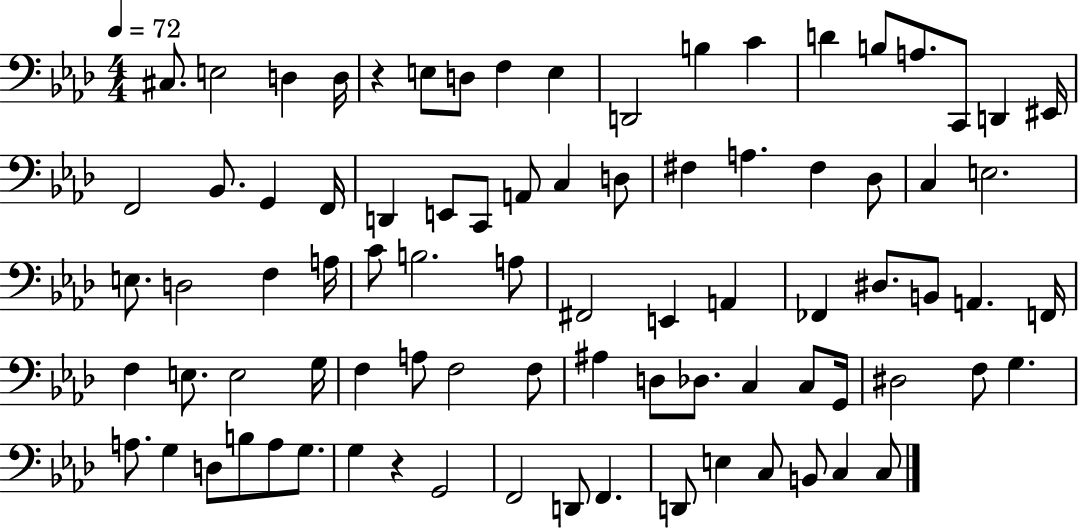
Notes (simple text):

C#3/e. E3/h D3/q D3/s R/q E3/e D3/e F3/q E3/q D2/h B3/q C4/q D4/q B3/e A3/e. C2/e D2/q E#2/s F2/h Bb2/e. G2/q F2/s D2/q E2/e C2/e A2/e C3/q D3/e F#3/q A3/q. F#3/q Db3/e C3/q E3/h. E3/e. D3/h F3/q A3/s C4/e B3/h. A3/e F#2/h E2/q A2/q Fb2/q D#3/e. B2/e A2/q. F2/s F3/q E3/e. E3/h G3/s F3/q A3/e F3/h F3/e A#3/q D3/e Db3/e. C3/q C3/e G2/s D#3/h F3/e G3/q. A3/e. G3/q D3/e B3/e A3/e G3/e. G3/q R/q G2/h F2/h D2/e F2/q. D2/e E3/q C3/e B2/e C3/q C3/e